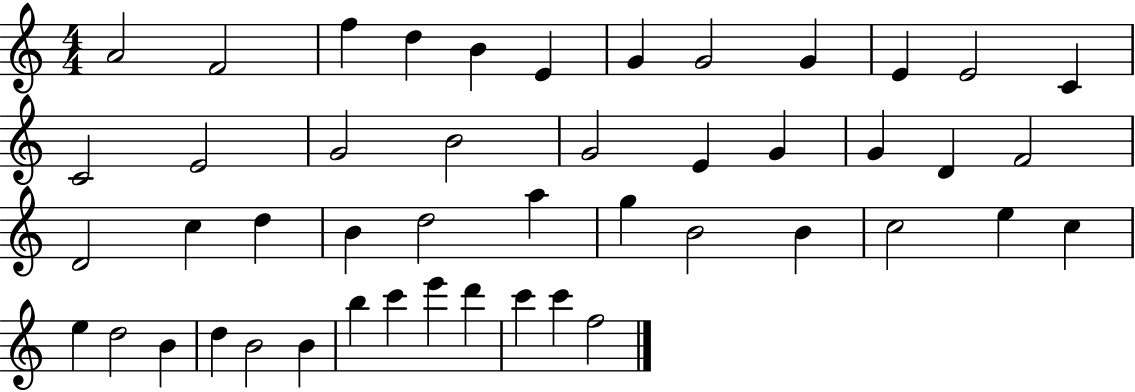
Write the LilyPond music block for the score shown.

{
  \clef treble
  \numericTimeSignature
  \time 4/4
  \key c \major
  a'2 f'2 | f''4 d''4 b'4 e'4 | g'4 g'2 g'4 | e'4 e'2 c'4 | \break c'2 e'2 | g'2 b'2 | g'2 e'4 g'4 | g'4 d'4 f'2 | \break d'2 c''4 d''4 | b'4 d''2 a''4 | g''4 b'2 b'4 | c''2 e''4 c''4 | \break e''4 d''2 b'4 | d''4 b'2 b'4 | b''4 c'''4 e'''4 d'''4 | c'''4 c'''4 f''2 | \break \bar "|."
}